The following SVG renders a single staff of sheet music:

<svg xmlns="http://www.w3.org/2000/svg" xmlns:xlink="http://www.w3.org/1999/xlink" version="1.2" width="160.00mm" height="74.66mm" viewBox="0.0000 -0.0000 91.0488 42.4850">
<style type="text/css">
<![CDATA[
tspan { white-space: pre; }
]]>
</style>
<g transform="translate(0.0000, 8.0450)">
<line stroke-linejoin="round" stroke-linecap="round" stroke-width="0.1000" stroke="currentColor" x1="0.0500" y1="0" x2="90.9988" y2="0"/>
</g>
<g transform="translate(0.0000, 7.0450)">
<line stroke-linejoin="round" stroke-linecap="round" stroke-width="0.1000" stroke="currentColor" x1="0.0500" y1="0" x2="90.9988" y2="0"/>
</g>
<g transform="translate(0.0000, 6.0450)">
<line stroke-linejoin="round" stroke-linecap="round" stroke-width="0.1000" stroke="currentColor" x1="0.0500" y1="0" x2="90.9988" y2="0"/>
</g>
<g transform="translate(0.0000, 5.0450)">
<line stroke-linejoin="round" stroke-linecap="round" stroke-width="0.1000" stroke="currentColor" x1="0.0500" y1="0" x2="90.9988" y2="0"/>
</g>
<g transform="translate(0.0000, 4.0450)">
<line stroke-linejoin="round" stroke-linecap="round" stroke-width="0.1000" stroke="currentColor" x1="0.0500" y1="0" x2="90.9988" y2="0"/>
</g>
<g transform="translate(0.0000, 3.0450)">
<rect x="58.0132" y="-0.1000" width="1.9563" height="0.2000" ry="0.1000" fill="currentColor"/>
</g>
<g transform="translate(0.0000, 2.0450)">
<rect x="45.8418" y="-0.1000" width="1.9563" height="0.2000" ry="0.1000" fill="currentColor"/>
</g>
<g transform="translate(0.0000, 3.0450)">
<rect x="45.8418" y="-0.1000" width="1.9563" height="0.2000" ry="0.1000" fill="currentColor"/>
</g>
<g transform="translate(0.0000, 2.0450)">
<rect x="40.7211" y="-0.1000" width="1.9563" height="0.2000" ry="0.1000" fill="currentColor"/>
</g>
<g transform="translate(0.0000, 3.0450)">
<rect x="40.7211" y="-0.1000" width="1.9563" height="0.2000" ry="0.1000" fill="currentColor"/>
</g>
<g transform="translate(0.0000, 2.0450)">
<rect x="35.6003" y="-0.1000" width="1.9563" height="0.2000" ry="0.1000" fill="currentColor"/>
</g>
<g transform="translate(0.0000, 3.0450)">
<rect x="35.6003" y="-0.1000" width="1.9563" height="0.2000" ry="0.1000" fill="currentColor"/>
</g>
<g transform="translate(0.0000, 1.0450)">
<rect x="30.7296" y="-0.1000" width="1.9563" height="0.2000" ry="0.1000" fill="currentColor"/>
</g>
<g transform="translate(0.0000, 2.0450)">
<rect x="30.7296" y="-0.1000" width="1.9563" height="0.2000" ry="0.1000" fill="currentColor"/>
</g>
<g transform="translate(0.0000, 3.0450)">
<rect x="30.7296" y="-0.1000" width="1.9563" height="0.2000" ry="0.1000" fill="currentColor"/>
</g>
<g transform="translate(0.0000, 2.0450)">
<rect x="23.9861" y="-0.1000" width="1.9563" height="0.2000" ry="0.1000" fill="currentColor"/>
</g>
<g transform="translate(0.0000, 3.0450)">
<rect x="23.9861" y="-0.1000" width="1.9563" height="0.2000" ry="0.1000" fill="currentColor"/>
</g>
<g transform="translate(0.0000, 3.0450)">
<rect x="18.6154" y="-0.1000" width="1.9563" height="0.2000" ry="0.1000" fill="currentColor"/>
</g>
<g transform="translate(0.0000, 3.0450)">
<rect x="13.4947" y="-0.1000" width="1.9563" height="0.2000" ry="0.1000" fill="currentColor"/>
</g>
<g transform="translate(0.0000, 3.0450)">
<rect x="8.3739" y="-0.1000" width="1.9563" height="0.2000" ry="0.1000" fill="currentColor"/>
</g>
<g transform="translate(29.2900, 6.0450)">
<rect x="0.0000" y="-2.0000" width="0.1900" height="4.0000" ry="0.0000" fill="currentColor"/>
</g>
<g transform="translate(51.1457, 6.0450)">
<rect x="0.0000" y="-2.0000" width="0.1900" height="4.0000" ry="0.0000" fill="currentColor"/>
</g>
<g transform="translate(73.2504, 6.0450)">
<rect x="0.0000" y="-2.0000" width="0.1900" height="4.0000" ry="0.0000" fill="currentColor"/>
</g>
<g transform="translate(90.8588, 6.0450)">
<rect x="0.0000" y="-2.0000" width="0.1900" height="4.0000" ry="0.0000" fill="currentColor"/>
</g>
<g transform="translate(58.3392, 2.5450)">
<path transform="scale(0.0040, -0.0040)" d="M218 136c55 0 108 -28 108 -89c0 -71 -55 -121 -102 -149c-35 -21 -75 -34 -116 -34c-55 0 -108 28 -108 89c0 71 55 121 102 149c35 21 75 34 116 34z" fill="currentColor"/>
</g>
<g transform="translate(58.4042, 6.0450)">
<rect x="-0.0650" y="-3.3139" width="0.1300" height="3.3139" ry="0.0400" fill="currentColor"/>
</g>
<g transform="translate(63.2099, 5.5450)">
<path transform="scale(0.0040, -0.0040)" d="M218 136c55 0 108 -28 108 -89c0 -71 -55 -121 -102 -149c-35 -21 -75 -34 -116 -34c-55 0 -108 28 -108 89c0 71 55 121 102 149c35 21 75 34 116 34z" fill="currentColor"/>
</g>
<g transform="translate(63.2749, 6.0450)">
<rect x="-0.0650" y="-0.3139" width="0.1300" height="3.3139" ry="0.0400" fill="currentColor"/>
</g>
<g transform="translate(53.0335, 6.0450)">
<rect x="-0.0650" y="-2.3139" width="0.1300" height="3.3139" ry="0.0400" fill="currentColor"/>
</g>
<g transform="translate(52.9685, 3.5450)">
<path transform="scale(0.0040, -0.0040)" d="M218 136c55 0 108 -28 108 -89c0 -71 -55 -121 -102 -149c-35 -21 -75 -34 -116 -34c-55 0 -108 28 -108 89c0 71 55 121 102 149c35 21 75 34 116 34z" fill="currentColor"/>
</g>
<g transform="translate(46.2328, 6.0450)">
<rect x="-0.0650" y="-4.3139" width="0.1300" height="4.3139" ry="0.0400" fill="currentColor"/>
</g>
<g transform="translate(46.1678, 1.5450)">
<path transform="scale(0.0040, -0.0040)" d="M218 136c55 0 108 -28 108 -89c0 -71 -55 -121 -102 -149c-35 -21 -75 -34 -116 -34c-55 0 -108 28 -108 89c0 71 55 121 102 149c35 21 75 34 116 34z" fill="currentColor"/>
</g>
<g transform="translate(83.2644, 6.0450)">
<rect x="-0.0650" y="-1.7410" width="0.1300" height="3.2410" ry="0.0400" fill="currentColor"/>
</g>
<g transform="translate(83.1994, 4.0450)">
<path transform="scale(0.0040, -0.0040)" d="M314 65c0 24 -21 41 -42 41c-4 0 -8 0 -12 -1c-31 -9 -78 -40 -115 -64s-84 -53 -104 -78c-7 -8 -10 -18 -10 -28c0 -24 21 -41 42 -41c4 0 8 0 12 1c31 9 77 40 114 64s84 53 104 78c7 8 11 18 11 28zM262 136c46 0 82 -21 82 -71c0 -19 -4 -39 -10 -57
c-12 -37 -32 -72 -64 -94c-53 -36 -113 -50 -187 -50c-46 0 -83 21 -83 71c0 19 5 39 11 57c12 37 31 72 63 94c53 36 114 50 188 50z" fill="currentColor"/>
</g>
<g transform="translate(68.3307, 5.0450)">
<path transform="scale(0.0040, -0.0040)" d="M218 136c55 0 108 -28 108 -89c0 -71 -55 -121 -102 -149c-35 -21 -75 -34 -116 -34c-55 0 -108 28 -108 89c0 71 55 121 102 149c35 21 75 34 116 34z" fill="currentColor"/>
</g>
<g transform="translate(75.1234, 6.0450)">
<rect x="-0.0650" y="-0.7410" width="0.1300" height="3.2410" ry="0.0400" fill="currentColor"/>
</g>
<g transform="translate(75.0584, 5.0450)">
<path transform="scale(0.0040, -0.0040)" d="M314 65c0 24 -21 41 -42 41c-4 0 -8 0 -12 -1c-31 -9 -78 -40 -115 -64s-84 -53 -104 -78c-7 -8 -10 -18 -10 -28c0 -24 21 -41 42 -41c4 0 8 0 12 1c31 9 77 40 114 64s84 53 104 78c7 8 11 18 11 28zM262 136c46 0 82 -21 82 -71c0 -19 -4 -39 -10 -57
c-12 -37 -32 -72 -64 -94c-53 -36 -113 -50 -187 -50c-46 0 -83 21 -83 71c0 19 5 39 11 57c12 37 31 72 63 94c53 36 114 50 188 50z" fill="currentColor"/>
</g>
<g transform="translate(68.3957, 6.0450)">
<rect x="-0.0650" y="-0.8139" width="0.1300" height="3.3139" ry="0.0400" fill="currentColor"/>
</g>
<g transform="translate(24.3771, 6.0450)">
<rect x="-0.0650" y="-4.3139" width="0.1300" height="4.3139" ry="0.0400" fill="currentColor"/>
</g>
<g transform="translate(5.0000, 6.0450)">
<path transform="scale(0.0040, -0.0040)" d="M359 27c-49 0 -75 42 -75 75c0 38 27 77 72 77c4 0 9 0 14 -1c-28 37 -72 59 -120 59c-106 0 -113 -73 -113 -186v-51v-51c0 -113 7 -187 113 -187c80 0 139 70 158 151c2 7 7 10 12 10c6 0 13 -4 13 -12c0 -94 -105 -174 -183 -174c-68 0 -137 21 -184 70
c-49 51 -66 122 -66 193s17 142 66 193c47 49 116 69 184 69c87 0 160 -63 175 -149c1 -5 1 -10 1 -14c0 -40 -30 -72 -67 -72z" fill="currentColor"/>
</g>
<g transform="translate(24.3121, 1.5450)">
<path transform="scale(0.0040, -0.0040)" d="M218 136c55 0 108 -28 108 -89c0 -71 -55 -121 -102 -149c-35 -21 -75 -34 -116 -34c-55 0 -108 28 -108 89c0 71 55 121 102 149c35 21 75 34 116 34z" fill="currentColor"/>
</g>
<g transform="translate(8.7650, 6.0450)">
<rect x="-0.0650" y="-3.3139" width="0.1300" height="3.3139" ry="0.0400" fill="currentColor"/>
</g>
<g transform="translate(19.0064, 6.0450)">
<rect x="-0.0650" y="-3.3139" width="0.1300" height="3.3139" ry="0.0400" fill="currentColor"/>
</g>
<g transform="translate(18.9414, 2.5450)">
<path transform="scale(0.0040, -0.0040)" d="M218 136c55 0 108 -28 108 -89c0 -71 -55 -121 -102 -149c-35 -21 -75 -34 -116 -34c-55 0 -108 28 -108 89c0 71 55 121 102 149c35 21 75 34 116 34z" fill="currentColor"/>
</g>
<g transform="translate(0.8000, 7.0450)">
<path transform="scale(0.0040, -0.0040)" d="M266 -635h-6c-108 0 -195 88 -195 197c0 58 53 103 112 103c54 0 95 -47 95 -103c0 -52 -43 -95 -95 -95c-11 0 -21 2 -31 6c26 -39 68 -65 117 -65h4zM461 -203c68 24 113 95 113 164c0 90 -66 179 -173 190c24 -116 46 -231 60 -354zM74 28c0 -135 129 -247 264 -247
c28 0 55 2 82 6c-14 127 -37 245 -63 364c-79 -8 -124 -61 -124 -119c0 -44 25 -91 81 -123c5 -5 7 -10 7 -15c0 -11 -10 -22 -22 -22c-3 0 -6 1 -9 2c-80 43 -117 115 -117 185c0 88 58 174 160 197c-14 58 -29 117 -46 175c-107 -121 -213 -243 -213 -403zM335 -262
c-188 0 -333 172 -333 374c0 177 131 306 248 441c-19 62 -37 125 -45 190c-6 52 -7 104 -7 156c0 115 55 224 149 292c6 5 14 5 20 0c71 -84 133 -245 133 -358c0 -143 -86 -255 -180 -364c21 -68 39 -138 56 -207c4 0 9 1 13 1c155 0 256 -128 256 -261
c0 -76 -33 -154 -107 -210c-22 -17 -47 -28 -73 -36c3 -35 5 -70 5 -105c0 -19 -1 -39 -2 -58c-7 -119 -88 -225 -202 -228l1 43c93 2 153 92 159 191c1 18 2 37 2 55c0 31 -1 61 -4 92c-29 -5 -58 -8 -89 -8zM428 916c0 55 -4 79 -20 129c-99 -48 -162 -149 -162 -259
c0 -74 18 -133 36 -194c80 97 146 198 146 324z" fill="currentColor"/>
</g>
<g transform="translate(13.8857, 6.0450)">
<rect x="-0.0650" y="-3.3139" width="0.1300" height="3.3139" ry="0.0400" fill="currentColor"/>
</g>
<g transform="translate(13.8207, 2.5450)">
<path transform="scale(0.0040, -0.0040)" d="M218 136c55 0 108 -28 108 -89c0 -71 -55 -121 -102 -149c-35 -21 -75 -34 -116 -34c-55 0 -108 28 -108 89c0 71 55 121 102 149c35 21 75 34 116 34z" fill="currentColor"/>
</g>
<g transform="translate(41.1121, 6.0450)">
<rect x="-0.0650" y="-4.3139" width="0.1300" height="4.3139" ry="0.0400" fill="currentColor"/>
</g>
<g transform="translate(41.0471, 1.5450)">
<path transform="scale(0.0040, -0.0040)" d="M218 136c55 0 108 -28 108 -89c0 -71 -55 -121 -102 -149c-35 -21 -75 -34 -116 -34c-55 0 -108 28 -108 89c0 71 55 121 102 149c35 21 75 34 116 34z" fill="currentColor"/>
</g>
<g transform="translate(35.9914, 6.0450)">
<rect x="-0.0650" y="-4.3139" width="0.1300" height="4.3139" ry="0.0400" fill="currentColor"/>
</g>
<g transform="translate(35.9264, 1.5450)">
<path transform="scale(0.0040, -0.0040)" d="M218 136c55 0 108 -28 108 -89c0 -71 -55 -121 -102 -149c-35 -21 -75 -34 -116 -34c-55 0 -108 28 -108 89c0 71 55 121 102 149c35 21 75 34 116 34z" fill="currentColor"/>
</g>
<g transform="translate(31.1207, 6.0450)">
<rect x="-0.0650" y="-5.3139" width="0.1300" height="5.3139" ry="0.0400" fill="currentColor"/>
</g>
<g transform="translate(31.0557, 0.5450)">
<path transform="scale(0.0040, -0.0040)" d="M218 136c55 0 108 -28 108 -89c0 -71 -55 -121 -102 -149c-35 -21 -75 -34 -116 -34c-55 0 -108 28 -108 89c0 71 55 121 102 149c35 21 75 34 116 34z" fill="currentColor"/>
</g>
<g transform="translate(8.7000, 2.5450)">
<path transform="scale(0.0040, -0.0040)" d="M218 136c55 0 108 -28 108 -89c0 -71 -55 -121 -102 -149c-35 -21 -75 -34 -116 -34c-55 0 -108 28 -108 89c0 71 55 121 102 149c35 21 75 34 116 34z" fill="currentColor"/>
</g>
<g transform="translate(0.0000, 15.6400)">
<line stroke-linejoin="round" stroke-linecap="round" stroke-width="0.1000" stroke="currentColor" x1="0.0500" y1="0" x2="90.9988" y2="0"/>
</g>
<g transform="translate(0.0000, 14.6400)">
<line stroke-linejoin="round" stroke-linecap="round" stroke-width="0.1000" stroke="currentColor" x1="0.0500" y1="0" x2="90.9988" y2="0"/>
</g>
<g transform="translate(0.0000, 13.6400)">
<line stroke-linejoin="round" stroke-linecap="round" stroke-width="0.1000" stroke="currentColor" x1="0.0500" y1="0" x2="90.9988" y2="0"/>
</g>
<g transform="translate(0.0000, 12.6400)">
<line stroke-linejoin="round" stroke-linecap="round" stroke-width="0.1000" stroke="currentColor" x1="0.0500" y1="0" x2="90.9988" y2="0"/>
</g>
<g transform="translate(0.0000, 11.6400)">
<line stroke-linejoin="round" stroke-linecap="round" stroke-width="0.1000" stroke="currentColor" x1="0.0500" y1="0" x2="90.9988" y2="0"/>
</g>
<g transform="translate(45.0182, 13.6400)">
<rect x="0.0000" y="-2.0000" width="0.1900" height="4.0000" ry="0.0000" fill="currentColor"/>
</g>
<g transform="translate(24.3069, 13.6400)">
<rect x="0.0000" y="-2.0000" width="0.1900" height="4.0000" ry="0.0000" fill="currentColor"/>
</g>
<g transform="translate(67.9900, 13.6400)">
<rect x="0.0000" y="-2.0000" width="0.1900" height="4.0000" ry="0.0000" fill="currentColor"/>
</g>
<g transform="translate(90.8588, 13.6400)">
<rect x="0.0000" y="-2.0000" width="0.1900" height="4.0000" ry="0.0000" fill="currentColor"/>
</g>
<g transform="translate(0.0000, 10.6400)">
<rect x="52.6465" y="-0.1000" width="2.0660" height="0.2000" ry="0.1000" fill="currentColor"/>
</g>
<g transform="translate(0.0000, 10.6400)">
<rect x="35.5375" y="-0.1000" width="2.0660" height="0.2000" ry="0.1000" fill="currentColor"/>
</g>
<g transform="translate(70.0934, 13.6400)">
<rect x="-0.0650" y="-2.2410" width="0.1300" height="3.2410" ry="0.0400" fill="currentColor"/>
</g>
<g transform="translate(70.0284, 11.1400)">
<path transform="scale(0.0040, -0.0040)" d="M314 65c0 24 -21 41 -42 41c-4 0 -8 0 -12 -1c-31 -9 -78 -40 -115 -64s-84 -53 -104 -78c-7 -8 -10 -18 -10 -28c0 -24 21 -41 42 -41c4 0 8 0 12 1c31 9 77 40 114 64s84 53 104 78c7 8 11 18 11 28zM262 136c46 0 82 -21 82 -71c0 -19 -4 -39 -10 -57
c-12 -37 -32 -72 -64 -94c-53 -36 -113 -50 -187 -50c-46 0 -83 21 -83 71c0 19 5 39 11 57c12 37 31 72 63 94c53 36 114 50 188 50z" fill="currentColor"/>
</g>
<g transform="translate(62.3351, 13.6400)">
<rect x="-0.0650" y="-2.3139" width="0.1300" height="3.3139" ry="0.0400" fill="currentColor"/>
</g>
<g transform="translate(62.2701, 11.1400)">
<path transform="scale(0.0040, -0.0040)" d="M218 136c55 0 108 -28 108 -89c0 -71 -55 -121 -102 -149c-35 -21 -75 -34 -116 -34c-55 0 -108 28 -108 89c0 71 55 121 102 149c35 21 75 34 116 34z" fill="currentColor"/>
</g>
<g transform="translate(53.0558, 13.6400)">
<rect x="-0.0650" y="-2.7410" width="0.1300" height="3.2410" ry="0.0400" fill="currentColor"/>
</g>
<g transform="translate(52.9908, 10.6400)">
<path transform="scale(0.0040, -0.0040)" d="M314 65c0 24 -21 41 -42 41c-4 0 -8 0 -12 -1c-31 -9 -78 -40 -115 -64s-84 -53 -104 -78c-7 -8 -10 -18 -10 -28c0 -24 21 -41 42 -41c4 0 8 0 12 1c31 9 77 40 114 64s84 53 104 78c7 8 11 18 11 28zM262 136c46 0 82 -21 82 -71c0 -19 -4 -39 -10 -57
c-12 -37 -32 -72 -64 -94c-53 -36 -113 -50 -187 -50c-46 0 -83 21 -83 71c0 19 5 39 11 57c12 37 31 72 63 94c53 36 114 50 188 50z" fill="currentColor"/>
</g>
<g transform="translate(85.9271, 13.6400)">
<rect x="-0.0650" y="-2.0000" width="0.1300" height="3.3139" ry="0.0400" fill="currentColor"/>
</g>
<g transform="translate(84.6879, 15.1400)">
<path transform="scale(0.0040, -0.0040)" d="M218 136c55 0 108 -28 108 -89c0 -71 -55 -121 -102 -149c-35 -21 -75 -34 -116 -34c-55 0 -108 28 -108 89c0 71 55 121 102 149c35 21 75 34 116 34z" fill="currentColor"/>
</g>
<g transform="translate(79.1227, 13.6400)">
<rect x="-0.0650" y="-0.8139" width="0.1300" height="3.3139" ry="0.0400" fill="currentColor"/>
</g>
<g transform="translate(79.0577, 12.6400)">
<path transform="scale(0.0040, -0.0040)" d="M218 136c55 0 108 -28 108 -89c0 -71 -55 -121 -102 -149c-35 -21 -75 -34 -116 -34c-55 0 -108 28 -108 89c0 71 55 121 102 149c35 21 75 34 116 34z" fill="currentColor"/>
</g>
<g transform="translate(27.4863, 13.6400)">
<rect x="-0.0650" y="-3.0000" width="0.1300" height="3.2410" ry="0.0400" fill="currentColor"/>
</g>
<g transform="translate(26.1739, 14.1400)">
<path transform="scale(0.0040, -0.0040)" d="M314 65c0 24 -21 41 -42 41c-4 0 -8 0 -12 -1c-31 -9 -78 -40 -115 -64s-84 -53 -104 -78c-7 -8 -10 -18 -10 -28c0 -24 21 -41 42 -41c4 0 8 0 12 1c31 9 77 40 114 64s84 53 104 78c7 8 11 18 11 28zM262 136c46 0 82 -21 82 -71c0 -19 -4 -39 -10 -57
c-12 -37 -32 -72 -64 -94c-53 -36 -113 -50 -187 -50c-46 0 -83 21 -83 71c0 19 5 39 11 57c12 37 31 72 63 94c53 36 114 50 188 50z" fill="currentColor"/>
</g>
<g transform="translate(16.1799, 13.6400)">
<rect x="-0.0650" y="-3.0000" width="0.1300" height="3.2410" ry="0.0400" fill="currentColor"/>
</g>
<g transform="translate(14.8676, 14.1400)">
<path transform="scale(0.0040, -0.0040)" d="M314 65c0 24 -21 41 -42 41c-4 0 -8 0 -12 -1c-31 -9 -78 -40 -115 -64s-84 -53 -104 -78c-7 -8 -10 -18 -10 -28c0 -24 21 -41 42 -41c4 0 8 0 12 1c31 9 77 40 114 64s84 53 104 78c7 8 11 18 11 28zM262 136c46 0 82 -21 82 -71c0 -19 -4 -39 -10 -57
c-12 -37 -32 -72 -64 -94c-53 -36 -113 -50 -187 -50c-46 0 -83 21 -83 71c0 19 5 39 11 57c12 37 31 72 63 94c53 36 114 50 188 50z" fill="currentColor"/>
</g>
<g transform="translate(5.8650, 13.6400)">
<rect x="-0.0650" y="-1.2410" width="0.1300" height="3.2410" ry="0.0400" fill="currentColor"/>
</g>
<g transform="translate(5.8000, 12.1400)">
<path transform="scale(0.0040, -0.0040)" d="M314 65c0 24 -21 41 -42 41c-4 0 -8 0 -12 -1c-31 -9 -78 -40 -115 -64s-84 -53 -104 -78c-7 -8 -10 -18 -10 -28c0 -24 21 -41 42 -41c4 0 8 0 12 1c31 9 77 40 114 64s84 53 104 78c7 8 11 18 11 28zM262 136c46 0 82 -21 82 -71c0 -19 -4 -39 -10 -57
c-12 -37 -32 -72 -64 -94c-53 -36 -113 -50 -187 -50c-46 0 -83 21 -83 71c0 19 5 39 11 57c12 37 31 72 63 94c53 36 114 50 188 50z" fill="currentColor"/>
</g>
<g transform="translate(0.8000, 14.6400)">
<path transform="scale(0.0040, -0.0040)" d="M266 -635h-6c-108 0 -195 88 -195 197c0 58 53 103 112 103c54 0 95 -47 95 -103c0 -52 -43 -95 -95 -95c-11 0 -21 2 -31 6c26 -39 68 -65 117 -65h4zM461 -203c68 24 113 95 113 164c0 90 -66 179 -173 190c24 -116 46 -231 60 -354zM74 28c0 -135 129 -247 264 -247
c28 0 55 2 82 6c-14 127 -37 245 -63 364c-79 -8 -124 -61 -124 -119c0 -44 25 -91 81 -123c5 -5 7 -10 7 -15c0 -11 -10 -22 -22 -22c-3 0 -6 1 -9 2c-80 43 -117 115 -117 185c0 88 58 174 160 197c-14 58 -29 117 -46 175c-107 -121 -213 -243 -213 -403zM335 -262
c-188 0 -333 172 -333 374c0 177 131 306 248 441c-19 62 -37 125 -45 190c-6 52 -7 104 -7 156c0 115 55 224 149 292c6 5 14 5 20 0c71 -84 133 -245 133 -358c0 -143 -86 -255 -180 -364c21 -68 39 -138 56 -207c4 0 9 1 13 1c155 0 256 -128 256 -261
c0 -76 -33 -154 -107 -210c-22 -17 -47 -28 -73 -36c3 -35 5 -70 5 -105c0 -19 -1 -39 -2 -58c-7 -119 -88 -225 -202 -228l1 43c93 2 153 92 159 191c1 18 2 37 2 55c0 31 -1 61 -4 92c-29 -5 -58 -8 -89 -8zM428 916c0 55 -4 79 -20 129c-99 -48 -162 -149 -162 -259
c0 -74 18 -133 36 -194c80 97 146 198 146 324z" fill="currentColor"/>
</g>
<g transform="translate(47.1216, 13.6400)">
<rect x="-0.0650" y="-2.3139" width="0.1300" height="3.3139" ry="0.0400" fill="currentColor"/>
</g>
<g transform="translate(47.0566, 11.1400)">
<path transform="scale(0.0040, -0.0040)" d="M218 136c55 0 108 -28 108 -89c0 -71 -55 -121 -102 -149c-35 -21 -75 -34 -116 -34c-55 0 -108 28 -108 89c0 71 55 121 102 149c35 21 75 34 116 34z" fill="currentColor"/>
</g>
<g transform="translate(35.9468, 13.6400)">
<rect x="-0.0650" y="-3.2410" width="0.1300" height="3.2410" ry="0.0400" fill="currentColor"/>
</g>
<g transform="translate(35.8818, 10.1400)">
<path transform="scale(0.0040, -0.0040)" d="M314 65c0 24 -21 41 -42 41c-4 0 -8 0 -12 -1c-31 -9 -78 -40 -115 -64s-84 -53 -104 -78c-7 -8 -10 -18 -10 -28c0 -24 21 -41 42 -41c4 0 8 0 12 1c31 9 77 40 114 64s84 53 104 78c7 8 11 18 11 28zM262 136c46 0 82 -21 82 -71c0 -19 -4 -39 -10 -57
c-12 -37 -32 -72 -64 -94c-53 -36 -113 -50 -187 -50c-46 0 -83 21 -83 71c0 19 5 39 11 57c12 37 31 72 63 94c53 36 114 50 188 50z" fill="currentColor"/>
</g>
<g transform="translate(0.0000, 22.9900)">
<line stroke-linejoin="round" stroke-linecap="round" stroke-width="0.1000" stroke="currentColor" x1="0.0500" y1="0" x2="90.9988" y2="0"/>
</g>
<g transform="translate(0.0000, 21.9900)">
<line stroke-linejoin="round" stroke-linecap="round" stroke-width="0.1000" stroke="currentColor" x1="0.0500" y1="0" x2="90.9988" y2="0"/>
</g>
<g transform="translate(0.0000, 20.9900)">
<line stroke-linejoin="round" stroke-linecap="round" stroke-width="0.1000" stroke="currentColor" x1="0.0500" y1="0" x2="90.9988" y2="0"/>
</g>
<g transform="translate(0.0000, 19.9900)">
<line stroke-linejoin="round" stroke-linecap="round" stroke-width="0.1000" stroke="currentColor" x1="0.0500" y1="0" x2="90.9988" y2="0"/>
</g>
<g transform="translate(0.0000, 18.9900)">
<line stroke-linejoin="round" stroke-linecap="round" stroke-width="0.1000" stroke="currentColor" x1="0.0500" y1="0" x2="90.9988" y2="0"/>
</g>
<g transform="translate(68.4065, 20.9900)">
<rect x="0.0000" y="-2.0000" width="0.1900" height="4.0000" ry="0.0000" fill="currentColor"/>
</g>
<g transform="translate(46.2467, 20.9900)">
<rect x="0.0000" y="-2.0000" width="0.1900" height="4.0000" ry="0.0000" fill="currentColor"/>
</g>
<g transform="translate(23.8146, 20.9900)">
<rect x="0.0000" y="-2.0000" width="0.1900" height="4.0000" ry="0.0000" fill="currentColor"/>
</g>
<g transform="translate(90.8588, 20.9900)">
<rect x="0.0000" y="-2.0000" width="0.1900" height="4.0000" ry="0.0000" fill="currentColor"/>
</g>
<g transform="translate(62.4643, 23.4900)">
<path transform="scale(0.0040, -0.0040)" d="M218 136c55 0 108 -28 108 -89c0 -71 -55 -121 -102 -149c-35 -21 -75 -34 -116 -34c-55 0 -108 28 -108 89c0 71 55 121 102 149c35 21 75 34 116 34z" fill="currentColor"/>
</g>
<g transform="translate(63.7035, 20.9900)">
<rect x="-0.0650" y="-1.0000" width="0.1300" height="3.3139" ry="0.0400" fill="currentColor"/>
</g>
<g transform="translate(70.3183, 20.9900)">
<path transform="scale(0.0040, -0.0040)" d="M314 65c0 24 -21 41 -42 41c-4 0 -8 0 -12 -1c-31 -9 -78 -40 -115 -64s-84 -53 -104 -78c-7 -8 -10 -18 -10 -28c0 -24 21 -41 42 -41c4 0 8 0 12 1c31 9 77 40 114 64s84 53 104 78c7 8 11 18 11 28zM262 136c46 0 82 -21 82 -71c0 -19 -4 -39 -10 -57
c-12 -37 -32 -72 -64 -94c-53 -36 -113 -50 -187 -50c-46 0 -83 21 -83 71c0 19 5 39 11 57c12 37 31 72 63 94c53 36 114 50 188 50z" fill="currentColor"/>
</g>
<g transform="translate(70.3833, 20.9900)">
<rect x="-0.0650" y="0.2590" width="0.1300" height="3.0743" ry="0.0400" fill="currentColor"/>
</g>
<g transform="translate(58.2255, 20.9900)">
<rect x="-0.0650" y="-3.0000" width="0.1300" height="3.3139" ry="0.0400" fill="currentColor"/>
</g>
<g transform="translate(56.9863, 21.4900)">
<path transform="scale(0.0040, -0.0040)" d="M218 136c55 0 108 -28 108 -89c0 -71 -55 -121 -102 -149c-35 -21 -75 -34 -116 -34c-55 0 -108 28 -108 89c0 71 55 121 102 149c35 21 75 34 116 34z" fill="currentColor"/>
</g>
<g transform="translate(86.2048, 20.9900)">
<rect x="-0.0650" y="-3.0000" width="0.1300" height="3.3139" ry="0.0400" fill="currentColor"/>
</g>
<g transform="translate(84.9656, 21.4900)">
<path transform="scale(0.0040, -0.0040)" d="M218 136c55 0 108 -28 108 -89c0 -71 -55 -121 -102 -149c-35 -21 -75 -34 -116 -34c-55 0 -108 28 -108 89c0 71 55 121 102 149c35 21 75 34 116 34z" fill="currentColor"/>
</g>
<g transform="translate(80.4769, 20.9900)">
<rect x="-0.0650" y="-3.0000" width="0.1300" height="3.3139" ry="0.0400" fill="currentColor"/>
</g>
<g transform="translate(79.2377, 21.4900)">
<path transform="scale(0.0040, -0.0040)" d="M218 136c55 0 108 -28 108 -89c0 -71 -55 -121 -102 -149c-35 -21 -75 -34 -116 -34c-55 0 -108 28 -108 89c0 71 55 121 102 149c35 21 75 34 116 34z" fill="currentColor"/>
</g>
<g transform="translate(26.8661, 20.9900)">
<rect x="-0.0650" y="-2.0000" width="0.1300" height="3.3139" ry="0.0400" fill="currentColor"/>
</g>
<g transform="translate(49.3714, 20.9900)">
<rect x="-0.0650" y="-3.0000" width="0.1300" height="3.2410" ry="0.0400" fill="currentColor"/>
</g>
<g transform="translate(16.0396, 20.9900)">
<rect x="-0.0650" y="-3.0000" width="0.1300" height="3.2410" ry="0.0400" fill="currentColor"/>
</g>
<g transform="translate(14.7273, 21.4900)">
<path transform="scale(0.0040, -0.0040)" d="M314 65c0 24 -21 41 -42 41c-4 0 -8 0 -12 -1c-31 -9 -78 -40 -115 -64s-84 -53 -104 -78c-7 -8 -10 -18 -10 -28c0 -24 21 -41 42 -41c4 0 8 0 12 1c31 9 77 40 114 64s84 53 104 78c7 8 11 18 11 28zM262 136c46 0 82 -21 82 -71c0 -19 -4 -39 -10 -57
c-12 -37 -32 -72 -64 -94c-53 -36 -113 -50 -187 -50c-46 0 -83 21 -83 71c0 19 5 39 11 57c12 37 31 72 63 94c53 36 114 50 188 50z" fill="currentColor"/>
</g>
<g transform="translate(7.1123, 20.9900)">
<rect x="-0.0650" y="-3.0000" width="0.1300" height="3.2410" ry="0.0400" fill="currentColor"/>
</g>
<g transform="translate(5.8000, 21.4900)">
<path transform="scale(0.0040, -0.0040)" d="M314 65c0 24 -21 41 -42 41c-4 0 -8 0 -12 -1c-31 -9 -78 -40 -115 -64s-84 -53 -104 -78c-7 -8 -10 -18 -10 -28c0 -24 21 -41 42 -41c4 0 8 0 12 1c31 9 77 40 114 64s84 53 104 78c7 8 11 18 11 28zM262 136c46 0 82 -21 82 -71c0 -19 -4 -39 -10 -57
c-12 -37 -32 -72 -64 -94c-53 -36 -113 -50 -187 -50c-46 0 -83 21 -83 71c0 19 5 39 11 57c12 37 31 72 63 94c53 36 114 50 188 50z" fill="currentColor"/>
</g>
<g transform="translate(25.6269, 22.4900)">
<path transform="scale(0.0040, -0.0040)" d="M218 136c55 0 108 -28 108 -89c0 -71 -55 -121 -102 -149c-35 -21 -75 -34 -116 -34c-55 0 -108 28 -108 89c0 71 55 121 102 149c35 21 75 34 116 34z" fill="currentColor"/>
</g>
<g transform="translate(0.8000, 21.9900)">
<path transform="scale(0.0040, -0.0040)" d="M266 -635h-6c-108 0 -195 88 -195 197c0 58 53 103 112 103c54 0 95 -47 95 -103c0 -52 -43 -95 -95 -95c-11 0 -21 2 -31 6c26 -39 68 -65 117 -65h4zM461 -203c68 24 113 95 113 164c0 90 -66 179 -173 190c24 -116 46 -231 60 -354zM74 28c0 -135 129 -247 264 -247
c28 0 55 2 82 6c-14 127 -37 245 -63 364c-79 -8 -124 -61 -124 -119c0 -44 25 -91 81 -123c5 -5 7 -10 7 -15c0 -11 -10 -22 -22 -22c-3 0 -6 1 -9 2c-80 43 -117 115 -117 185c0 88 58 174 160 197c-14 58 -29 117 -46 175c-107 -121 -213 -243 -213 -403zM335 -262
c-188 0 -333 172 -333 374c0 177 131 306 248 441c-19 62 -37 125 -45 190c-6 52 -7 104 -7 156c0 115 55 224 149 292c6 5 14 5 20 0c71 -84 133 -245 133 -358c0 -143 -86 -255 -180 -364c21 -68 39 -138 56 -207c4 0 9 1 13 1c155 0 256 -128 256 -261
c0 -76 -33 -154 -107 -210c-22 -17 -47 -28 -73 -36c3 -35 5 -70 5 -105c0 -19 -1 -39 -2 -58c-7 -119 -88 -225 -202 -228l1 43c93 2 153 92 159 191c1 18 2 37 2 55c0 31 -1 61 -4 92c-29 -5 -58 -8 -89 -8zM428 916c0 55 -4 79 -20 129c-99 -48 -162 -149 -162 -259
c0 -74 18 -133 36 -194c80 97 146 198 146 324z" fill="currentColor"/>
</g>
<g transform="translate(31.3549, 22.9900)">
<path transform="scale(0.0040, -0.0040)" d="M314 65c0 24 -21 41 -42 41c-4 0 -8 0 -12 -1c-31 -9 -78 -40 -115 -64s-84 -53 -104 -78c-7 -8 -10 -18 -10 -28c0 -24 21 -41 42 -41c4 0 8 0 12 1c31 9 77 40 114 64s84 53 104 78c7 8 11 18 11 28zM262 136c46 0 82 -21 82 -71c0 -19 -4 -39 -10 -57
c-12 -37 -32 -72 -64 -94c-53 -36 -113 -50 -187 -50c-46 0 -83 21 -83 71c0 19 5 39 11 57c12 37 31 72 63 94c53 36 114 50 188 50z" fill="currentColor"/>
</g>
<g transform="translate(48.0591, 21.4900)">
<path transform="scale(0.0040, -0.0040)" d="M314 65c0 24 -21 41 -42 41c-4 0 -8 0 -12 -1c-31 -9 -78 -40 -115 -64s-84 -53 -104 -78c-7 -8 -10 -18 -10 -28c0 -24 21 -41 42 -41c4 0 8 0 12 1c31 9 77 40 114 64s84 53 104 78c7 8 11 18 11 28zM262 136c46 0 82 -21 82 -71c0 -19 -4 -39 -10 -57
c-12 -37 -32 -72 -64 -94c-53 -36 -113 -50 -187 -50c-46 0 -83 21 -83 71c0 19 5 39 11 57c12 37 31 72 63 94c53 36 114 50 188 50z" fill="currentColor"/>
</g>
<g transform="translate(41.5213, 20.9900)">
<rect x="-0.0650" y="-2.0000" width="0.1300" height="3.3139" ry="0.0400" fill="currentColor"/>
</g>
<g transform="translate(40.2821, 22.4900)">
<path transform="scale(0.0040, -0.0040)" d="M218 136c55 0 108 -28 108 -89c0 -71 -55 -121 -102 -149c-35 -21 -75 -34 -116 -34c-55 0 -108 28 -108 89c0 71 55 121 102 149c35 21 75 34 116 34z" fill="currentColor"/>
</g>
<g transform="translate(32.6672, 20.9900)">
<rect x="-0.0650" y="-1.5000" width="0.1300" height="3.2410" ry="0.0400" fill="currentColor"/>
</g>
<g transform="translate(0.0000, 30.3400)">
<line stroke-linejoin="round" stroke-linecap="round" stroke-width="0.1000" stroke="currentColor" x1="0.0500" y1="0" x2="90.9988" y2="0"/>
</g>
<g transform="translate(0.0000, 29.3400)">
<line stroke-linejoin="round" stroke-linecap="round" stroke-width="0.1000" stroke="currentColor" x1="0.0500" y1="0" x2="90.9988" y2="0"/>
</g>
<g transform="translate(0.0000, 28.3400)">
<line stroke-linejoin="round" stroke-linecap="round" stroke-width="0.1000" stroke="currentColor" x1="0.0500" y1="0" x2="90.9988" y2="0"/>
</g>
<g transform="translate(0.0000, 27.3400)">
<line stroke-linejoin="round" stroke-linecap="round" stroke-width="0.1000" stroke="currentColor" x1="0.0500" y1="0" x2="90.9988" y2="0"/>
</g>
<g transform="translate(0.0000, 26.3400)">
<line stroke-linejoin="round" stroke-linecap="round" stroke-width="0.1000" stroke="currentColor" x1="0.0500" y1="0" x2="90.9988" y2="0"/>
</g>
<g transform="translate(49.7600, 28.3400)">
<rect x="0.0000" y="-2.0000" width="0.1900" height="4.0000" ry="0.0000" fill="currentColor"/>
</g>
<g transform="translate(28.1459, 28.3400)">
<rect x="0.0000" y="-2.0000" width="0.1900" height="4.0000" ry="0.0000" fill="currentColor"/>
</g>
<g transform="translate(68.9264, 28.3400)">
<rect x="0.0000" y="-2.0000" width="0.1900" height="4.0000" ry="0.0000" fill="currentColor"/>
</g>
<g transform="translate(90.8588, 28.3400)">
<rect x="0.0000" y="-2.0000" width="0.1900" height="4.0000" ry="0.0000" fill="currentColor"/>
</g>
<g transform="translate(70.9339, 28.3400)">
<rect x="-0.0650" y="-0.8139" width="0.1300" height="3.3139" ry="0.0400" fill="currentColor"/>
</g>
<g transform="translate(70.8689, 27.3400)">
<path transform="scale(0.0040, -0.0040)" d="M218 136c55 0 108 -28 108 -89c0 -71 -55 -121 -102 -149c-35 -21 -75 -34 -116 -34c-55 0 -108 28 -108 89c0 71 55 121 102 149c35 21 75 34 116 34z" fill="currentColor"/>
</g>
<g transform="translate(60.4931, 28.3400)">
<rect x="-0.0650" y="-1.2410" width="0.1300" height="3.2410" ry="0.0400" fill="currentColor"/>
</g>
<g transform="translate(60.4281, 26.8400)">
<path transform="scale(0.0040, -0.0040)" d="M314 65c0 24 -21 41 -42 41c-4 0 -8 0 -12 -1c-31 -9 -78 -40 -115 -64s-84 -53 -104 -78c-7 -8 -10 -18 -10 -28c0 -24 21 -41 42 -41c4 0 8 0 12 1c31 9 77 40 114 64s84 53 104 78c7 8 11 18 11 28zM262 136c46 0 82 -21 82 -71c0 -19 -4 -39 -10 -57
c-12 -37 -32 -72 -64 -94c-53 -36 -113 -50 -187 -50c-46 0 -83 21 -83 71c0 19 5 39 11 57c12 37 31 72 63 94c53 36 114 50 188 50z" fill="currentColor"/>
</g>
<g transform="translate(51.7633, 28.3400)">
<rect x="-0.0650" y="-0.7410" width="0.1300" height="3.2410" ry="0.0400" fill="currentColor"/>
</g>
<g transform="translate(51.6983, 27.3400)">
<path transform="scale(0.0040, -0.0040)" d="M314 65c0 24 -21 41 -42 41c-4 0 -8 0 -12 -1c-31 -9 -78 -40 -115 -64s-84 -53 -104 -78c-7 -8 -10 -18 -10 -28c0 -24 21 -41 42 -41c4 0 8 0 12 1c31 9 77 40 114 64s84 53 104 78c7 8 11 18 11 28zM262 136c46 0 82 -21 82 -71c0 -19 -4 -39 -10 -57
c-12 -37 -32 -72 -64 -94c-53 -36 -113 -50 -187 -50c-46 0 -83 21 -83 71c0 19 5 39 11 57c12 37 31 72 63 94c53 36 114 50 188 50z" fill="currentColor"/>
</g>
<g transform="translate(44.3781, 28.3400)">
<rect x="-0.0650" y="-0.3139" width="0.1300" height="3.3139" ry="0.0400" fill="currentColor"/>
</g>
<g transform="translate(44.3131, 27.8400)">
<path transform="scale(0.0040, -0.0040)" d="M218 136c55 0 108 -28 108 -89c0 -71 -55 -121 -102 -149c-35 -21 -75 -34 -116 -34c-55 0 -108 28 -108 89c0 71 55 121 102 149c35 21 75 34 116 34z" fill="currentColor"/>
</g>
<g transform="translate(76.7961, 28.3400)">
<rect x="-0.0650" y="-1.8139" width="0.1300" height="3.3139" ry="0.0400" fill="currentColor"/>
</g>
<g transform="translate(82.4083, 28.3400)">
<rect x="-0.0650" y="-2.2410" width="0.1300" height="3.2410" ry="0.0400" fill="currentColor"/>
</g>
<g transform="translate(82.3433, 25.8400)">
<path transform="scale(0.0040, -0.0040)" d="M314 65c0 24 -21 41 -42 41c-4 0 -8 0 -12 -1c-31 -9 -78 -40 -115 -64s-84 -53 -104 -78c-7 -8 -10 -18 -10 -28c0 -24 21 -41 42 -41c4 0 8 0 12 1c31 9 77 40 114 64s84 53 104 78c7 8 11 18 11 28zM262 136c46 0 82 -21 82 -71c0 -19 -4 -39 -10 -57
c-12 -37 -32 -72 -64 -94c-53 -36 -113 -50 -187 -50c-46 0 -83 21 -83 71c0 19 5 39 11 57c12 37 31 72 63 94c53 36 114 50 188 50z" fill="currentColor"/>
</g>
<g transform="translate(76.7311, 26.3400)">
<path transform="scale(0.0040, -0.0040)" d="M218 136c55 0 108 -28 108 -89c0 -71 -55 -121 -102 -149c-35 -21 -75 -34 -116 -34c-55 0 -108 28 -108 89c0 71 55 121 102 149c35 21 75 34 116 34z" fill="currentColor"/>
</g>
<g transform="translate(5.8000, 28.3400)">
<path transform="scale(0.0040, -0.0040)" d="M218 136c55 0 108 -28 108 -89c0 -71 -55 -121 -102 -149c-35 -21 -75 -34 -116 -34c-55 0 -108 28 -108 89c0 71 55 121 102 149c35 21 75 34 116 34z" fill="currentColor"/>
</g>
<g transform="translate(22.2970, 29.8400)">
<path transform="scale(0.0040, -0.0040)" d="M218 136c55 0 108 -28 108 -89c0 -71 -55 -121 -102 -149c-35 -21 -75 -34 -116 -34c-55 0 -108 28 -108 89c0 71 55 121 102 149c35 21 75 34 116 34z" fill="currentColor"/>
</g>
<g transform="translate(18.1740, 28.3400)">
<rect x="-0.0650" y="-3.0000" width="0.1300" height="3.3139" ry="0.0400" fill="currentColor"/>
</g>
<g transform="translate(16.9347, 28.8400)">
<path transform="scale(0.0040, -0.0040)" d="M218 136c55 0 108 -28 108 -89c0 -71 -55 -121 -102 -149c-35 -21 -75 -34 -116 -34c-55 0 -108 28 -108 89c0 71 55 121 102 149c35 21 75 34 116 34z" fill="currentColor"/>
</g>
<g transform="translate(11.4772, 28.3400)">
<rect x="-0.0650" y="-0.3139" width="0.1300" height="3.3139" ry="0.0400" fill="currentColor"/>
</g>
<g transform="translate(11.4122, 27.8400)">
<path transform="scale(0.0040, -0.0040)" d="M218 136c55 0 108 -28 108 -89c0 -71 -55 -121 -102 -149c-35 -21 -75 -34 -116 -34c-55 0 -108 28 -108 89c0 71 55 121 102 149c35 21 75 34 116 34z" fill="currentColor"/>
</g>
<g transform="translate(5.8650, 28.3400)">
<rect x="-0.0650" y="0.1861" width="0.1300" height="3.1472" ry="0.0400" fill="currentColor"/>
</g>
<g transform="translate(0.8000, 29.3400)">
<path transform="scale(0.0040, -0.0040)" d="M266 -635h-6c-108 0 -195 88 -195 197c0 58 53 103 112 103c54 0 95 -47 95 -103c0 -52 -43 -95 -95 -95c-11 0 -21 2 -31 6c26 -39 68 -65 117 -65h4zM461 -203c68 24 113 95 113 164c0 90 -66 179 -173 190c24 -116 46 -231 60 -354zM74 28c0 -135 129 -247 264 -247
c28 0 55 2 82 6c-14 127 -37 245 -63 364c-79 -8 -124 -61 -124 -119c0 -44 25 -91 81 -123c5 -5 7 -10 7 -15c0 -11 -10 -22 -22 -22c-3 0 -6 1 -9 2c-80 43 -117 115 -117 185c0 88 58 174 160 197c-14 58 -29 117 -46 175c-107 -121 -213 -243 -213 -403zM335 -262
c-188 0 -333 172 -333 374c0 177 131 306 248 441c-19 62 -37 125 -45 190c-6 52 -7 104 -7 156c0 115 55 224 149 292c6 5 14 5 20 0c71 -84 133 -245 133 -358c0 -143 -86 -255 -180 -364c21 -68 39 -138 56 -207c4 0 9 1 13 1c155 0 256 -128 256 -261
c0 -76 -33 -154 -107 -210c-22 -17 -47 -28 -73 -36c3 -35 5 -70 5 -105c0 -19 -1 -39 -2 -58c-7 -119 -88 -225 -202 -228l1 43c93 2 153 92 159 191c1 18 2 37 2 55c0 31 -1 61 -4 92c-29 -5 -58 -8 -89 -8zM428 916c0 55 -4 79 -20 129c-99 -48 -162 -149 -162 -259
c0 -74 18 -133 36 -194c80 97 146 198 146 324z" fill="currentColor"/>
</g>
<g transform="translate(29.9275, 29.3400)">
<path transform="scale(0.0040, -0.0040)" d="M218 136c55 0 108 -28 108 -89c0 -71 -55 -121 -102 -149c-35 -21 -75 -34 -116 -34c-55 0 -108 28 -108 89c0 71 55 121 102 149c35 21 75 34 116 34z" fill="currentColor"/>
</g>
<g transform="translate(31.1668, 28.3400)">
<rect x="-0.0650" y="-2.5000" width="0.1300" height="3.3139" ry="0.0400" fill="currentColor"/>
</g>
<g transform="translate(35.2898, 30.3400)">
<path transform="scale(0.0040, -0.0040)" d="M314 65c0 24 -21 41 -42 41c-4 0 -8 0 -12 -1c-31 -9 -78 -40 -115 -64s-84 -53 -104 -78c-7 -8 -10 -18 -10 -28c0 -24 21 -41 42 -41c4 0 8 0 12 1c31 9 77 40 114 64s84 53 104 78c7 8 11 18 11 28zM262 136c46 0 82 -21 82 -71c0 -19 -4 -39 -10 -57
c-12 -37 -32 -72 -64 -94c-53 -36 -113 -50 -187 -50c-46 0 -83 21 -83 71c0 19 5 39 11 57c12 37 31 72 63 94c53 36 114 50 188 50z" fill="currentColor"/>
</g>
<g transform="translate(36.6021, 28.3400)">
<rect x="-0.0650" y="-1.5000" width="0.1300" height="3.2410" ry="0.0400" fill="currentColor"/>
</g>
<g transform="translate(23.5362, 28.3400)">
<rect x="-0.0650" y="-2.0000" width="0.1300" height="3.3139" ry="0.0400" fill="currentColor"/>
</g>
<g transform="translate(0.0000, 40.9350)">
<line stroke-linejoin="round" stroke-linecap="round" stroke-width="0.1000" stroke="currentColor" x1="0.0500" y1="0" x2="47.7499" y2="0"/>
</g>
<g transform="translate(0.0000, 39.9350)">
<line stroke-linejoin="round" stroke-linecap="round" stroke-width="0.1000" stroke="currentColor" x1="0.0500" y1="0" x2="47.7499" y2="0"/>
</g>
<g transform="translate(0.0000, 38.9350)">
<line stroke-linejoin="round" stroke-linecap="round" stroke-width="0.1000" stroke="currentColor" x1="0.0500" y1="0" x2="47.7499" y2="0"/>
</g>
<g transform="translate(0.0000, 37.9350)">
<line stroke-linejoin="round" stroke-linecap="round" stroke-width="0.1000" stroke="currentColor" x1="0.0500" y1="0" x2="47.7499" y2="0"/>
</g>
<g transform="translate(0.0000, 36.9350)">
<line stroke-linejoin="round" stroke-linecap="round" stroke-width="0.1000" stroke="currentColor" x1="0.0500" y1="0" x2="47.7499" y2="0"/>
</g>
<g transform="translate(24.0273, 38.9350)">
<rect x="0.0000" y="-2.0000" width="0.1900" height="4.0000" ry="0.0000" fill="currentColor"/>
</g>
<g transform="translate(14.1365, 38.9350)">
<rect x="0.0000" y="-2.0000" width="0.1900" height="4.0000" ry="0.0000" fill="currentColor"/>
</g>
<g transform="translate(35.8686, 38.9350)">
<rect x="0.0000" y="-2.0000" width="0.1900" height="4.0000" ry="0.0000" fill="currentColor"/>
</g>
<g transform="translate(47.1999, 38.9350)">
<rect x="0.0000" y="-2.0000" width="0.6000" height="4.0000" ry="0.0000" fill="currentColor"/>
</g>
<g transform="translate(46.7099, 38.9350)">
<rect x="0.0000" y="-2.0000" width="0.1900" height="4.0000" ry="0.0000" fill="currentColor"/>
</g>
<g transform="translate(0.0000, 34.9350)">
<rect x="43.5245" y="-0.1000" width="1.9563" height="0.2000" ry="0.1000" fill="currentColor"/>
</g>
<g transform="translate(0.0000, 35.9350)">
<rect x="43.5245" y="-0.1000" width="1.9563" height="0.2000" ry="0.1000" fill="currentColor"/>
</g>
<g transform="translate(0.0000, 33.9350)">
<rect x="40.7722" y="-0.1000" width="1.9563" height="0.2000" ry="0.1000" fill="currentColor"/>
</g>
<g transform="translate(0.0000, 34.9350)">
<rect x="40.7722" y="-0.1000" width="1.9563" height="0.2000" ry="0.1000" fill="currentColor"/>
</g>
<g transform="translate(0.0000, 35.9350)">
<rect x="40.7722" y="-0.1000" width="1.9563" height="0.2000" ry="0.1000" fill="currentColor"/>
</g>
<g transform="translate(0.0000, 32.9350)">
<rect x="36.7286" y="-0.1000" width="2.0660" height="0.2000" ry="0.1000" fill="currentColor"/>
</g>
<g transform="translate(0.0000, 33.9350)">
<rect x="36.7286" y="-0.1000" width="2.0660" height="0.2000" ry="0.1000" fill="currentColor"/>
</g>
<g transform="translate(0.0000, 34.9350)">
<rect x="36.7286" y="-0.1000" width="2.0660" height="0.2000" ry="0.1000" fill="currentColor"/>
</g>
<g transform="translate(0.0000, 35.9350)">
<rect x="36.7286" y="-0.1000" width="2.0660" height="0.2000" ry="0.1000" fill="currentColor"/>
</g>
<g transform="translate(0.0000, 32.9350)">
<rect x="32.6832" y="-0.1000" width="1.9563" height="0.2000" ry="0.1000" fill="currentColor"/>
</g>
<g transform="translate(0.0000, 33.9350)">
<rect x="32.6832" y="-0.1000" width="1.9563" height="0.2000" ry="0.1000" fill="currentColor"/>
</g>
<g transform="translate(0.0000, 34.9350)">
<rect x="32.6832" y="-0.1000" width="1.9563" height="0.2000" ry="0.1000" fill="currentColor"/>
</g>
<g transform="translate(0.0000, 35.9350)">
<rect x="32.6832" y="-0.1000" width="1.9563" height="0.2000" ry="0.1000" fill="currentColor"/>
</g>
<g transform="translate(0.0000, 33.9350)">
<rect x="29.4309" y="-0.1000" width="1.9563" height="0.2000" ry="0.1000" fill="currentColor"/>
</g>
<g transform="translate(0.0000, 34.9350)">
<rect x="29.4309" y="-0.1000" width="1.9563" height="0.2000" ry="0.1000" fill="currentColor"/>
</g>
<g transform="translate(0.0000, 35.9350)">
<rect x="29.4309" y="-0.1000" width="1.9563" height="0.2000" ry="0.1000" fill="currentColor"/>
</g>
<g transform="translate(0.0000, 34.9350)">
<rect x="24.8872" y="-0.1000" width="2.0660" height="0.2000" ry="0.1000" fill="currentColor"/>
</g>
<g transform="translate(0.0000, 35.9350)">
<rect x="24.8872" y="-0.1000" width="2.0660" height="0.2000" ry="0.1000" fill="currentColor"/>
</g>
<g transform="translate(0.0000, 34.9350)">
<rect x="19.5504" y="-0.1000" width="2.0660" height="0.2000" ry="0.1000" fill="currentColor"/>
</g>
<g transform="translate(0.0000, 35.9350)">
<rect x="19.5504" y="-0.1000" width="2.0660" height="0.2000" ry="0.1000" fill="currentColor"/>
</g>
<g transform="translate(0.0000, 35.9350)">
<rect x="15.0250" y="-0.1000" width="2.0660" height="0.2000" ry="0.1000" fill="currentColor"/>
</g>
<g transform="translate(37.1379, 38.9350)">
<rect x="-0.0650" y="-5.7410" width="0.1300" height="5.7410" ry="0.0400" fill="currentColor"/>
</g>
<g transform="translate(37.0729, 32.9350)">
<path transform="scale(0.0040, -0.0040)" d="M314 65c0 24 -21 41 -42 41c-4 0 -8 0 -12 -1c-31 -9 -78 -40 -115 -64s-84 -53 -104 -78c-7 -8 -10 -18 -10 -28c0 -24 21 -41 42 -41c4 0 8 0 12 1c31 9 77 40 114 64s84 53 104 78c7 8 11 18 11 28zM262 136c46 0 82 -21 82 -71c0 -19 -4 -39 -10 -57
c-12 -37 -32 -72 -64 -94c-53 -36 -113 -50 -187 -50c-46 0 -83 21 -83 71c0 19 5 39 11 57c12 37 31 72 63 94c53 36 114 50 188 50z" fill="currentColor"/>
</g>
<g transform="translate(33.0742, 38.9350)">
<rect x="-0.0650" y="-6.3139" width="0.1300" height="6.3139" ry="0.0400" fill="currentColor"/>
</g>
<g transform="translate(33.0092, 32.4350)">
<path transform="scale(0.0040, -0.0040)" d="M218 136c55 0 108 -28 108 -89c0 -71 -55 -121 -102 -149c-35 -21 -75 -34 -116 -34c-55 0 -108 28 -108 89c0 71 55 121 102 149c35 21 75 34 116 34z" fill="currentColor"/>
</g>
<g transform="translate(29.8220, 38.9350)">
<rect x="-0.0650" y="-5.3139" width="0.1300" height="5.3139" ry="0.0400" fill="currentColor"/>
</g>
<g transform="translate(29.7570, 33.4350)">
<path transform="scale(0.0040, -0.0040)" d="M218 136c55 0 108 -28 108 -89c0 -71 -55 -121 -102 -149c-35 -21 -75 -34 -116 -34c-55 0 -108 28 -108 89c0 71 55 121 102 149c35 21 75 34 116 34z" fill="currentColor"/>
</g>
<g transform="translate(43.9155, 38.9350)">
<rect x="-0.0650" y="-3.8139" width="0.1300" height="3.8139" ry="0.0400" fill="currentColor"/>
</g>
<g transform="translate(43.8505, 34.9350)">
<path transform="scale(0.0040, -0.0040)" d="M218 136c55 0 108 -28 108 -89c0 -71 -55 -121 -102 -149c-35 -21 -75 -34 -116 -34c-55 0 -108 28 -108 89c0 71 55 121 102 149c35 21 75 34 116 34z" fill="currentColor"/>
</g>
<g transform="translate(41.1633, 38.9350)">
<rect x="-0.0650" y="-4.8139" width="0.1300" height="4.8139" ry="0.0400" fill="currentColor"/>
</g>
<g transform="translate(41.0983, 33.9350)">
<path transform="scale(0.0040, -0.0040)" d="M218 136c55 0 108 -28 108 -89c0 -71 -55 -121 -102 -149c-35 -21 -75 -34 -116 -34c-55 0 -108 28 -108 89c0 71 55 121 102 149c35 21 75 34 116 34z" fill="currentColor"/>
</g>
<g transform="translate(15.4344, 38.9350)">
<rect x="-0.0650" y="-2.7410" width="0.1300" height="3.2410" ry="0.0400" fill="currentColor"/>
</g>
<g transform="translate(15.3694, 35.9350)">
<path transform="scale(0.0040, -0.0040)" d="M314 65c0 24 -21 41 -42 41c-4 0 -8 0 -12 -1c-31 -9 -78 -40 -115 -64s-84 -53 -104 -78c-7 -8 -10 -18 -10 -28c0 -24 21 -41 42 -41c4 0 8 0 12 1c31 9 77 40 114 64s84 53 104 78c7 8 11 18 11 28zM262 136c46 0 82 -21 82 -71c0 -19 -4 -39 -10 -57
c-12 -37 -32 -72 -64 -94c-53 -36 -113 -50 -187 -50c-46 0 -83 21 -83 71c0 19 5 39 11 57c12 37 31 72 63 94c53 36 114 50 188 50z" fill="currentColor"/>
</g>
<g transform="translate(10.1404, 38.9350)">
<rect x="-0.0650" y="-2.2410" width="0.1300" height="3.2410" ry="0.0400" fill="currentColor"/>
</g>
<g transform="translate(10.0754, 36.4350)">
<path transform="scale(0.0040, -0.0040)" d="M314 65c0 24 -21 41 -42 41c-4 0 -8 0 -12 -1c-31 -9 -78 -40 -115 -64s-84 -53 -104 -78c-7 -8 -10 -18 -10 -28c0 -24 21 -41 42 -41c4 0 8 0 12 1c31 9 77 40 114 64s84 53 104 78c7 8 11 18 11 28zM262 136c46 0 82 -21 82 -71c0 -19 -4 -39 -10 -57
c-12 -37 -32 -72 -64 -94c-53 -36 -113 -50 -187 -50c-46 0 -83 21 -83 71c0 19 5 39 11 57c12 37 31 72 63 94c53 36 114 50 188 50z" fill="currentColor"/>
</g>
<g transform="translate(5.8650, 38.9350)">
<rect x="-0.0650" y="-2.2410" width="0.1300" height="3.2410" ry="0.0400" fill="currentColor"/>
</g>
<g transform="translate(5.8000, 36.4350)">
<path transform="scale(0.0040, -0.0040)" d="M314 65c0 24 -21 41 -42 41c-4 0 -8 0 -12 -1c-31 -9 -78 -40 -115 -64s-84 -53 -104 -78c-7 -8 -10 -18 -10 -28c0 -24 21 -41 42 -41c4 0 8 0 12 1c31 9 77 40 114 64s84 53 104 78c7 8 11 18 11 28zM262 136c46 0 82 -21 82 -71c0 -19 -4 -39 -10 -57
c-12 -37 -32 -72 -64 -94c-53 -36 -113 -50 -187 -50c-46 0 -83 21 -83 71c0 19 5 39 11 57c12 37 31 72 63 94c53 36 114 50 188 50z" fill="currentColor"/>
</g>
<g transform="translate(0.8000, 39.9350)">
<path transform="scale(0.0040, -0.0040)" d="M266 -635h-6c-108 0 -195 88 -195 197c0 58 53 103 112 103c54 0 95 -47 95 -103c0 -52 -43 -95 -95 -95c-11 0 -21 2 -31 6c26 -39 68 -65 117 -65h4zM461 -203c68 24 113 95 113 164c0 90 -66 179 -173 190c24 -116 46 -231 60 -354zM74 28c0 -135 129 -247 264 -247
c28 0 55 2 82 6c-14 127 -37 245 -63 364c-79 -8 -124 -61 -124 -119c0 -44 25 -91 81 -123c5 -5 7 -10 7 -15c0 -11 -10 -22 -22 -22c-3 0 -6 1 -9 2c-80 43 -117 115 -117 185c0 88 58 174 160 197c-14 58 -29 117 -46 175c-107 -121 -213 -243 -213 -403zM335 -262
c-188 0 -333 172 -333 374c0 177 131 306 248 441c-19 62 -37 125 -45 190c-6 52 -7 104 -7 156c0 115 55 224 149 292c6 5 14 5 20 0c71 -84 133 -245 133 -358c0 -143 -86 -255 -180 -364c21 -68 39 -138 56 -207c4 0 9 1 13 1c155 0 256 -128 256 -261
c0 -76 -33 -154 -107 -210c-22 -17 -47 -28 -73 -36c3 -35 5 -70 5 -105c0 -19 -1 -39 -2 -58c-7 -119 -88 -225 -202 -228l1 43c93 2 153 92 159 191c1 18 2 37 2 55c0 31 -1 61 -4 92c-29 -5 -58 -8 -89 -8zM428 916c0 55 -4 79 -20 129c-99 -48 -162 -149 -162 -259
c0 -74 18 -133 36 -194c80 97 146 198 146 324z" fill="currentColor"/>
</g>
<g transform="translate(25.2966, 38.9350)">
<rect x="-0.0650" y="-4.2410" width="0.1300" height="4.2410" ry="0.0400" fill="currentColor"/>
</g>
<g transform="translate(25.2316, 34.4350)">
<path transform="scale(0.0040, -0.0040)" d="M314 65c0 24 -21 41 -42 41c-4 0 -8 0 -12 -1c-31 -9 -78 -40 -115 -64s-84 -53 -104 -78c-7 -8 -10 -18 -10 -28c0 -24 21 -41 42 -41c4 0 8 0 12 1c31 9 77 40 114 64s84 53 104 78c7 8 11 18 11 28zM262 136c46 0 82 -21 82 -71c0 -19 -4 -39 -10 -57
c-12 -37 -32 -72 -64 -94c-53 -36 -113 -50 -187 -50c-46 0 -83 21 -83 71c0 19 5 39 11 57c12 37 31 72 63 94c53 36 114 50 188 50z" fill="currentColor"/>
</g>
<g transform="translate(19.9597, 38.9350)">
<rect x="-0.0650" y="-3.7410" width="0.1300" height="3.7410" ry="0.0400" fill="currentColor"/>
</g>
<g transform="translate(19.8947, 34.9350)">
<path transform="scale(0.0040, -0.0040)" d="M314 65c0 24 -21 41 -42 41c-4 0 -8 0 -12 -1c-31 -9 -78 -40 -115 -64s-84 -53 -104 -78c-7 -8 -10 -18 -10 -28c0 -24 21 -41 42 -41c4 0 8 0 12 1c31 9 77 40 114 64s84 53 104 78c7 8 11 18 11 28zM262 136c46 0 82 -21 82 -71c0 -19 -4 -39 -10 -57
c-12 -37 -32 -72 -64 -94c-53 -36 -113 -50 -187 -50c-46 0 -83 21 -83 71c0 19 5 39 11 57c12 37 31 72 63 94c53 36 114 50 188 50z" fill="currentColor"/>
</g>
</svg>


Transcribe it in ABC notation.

X:1
T:
M:C
L:1/8
K:C
b2 b2 b2 d'2 | f'2 d'2 d'2 d'2 | g2 b2 c2 d2 | d4 f4 |
e4 A4 | A4 b4 | g2 a4 g2 | g4 d2 F2 |
A4 A4 | F2 E4 F2 | A4 A2 D2 | B4 A2 A2 |
B2 c2 A2 F2 | G2 E4 c2 | d4 e4 | d2 f2 g4 |
g4 g4 | a4 c'4 | d'4 f'2 a'2 | g'4 e'2 c'2 |]